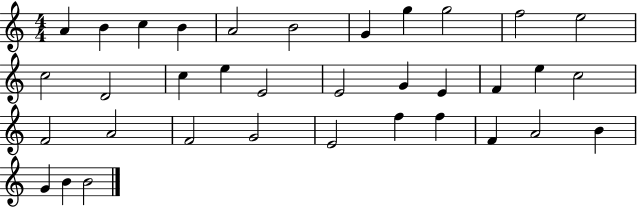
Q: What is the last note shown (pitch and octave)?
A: B4